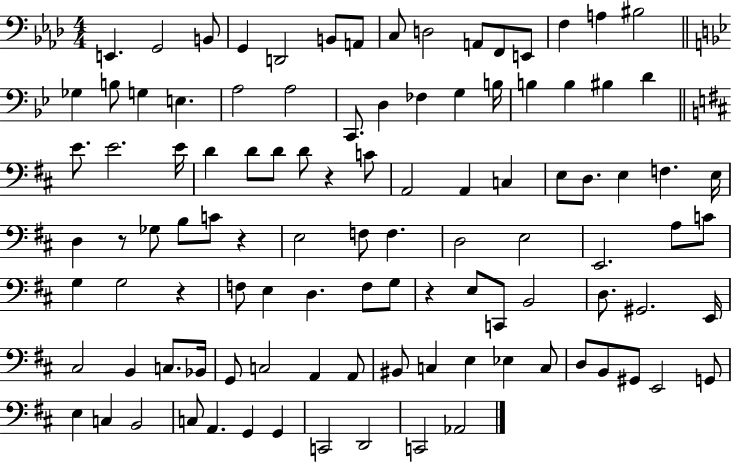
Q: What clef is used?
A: bass